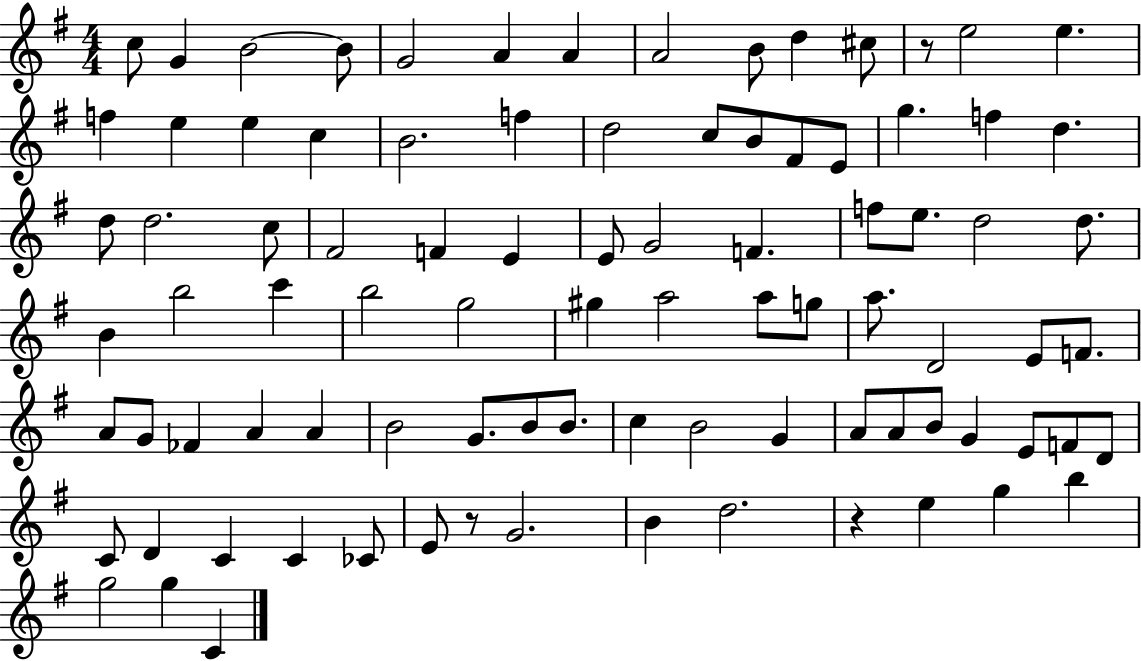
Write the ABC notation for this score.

X:1
T:
M:4/4
L:1/8
K:G
c G2 B4- B | G4 A2 A2 | A4 B d2 ^c | z e4 e3 |
=f2 e2 e2 c2 | B6 =f2 | d4 c B F E | g3 =f2 d3 |
d d6 c | F4 =F2 E2 | E G4 =F3 | =f e3/2 d4 d3/2 |
B2 b4 c'2 | b4 g4 | ^g2 a4 a =g | a3/2 D4 E =F3/2 |
A G _F2 A2 A2 | B4 G3/2 B B3/2 | c2 B4 G2 | A A B G2 E =F D |
C D2 C2 C2 _C | E z G6 | B2 d6 | z2 e2 g2 b2 |
g4 g2 C2 |]